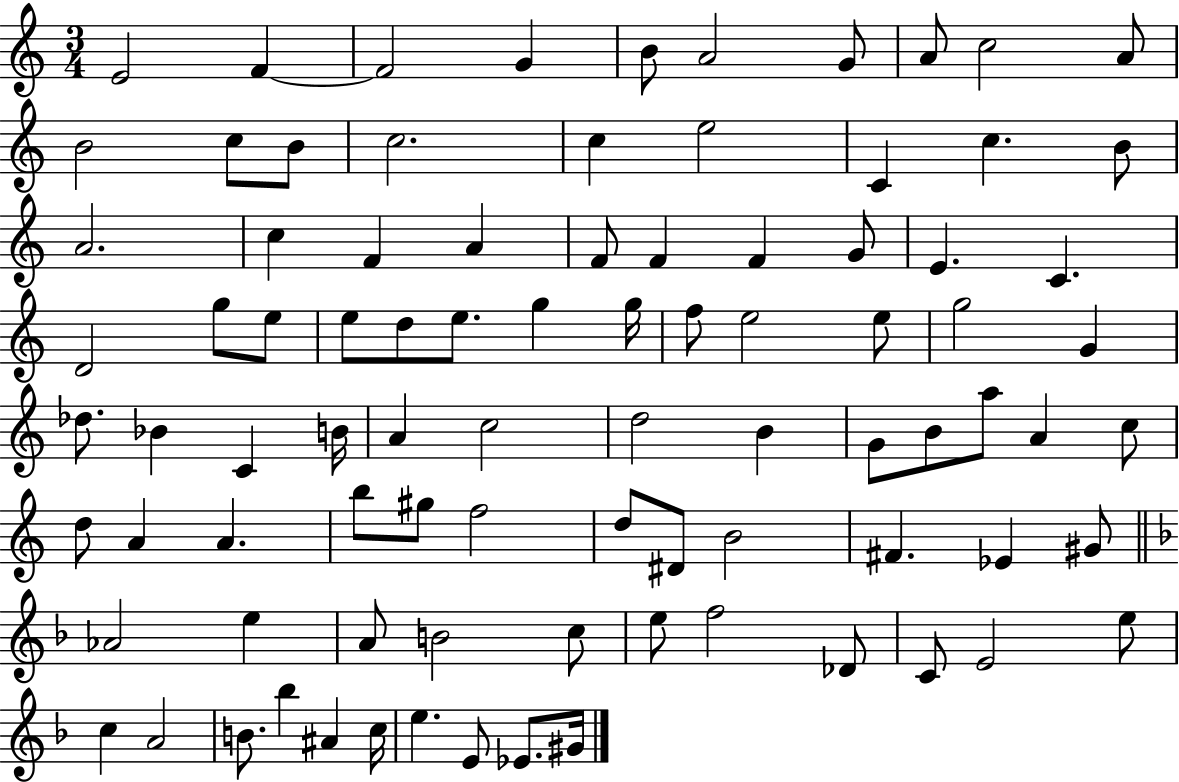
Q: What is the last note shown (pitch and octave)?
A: G#4